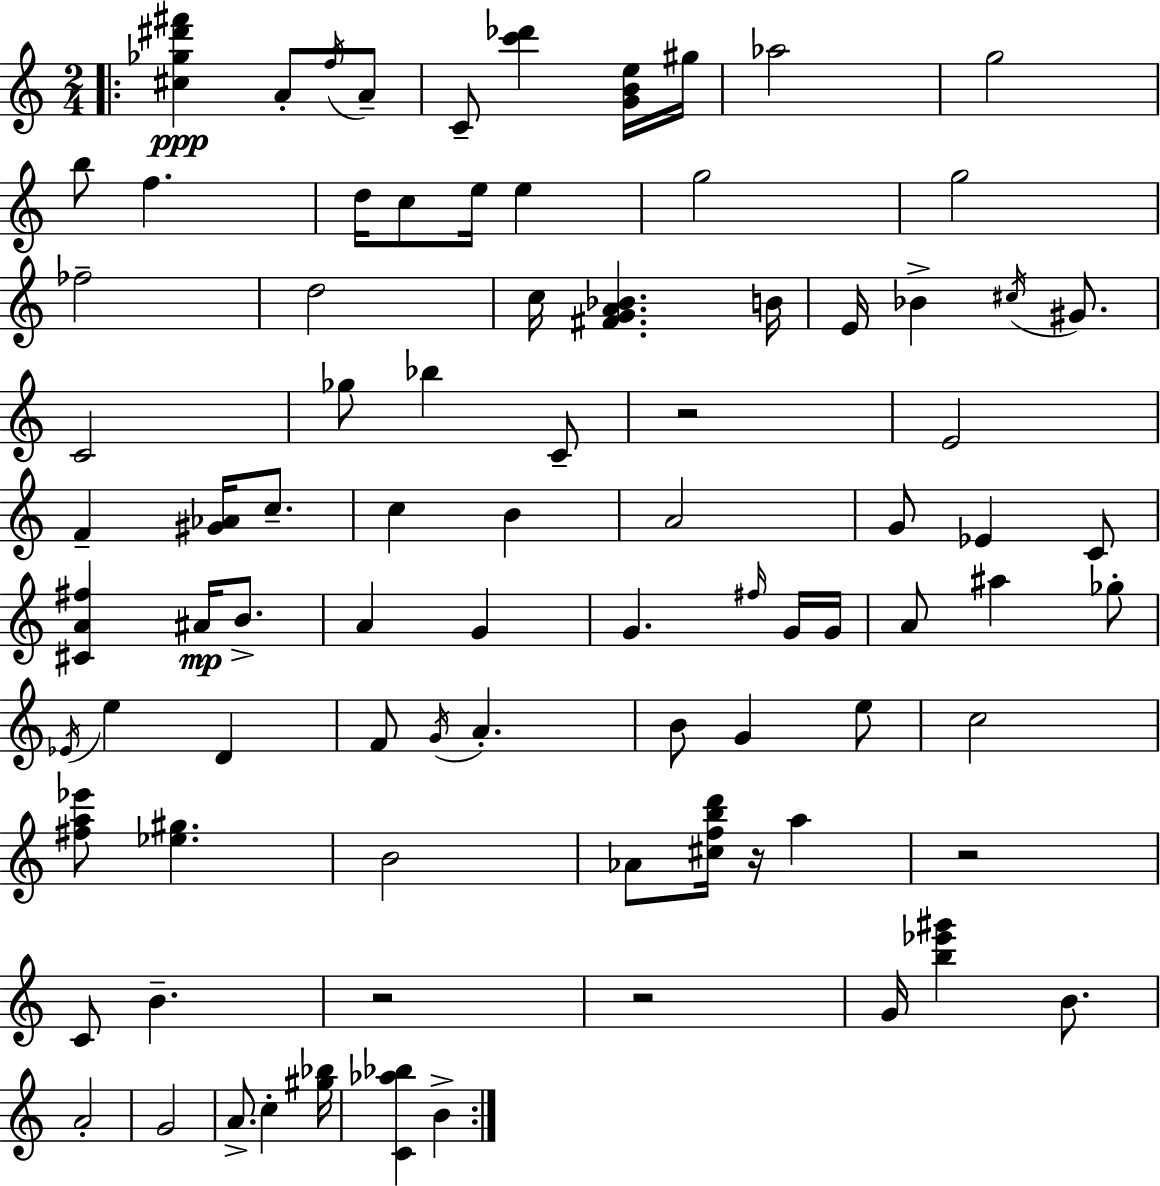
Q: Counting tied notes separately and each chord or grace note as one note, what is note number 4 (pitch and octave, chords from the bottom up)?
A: A4